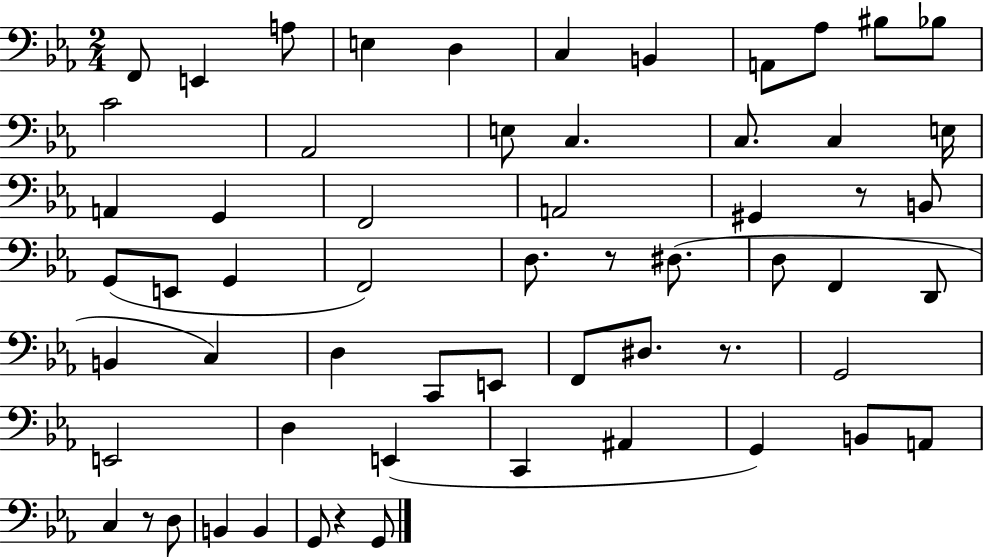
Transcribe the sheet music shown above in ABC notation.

X:1
T:
M:2/4
L:1/8
K:Eb clef=bass
F,, =E,,2 =A, | =E,2 D,2 | C,2 =B,,2 | =A,, _A, ^B, _B, |
C4 | A,,4 | =E, C,3 | C,3/2 C,2 =E,/2 |
=A,,2 G,,2 | F,,4 | =A,,4 | ^G,,2 z =B,, |
(G,, =E,, G,,2 | F,,4) | D,3/2 z (^D,3/2 | D, F,,2 D,, |
=B,,2 C,2) | D,2 C,, =E,, | F,, ^D,3/2 z3/2 | G,,4 |
=E,,4 | D,2 (=E,,2 | C,,2 ^A,,2 | G,,2) =B,, =A,, |
C,2 z D, | =B,,2 =B,,2 | G,, z2 G,, |]